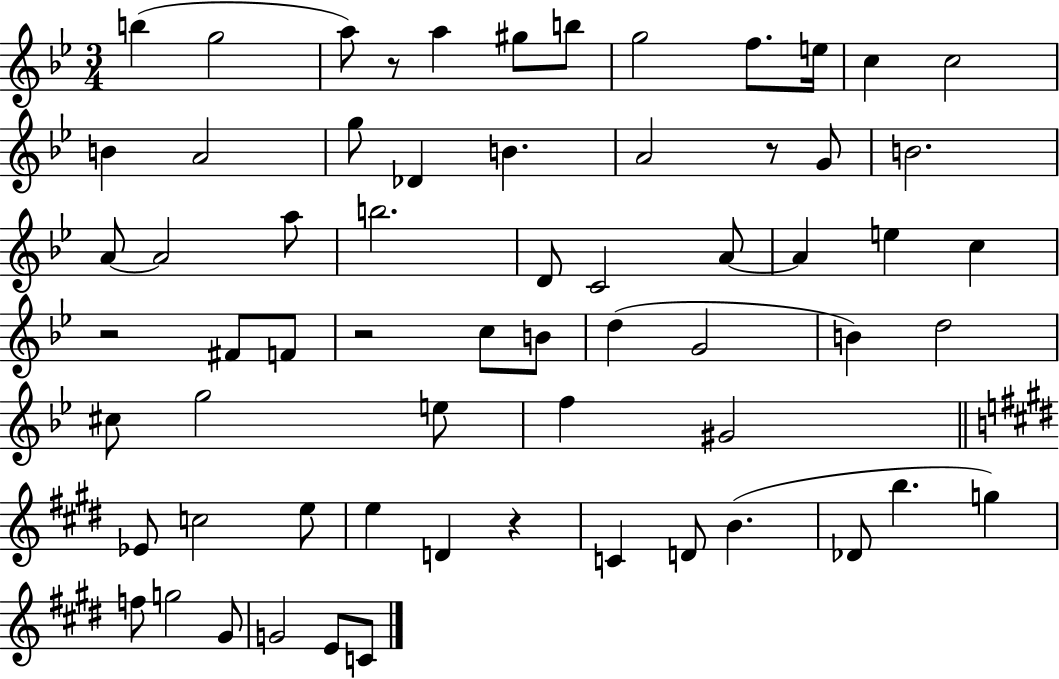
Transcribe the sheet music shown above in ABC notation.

X:1
T:
M:3/4
L:1/8
K:Bb
(=b2 g4 | a) z a2 ^g =b | g4 f3/2 =e/2 | c2 c4 |
=B2 A4 | g _D2 =B3 | A4 z G | =B6 |
A- A4 a | =b6 | D C4 A- | A2 =e2 c2 |
z4 ^F =F | z4 c =B | (d2 G4 | =B2) d4 |
^c g4 =e | f2 ^G4 ||
K:E
_E =c4 =e | e2 =D2 z2 | =C2 =D (B3 | _D b3 =g2) |
=f =g4 ^G | =G4 E =C |]